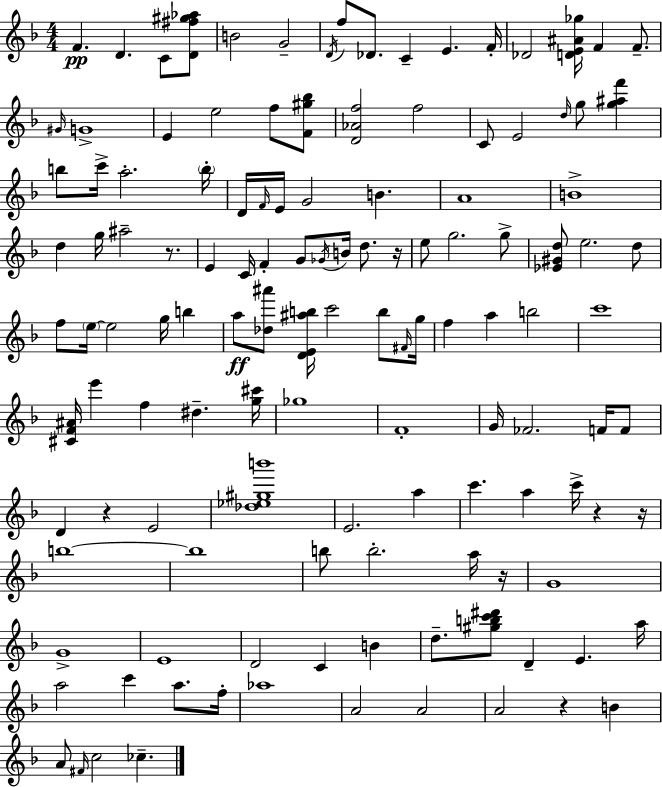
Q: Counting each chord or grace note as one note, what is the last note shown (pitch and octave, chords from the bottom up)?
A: Cb5